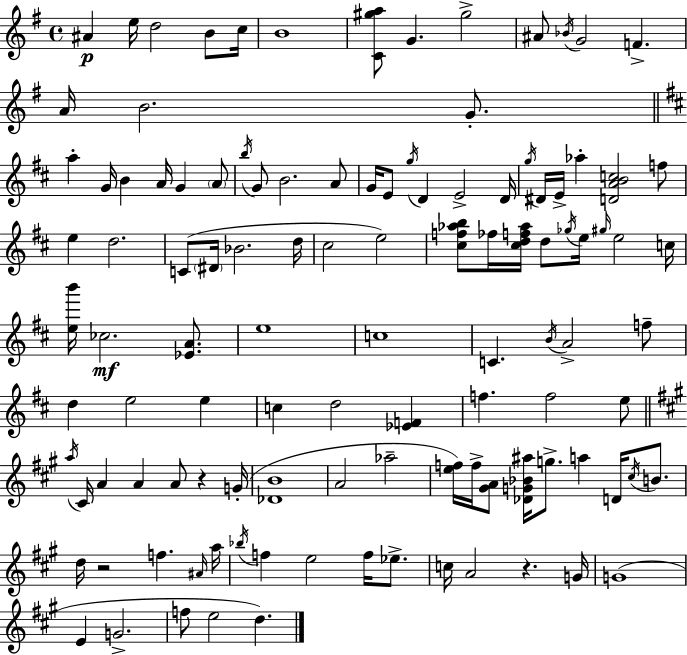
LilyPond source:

{
  \clef treble
  \time 4/4
  \defaultTimeSignature
  \key e \minor
  ais'4\p e''16 d''2 b'8 c''16 | b'1 | <c' gis'' a''>8 g'4. gis''2-> | ais'8 \acciaccatura { bes'16 } g'2 f'4.-> | \break a'16 b'2. g'8.-. | \bar "||" \break \key d \major a''4-. g'16 b'4 a'16 g'4 \parenthesize a'8 | \acciaccatura { b''16 } g'8 b'2. a'8 | g'16 e'8 \acciaccatura { g''16 } d'4 e'2-> d'16 | \acciaccatura { g''16 } dis'16 e'16-> aes''4-. <d' a' b' c''>2 f''8 | \break e''4 d''2. | c'8( \parenthesize dis'16 bes'2. d''16 | cis''2 e''2) | <cis'' f'' aes'' b''>8 fes''16 <cis'' d'' f'' aes''>16 d''8 \acciaccatura { ges''16 } e''16 \grace { gis''16 } e''2 c''16 | \break <e'' b'''>16 ces''2.\mf <ees' a'>8. | e''1 | c''1 | c'4. \acciaccatura { b'16 } a'2-> f''8-- | \break d''4 e''2 e''4 | c''4 d''2 <ees' f'>4 | f''4. f''2 e''8 | \bar "||" \break \key a \major \acciaccatura { a''16 } cis'16 a'4 a'4 a'8 r4 g'16-.( | <des' b'>1 | a'2 aes''2-- | <e'' f''>16) f''16-> <gis' a'>8 <des' g' bes' ais''>16 g''8.-> a''4 d'16 \acciaccatura { cis''16 } b'8. | \break d''16 r2 f''4. \grace { ais'16 } a''16 | \acciaccatura { bes''16 } f''4 e''2 f''16 ees''8.-> | c''16 a'2 r4. g'16 | g'1( | \break e'4 g'2.-> | f''8 e''2 d''4.) | \bar "|."
}